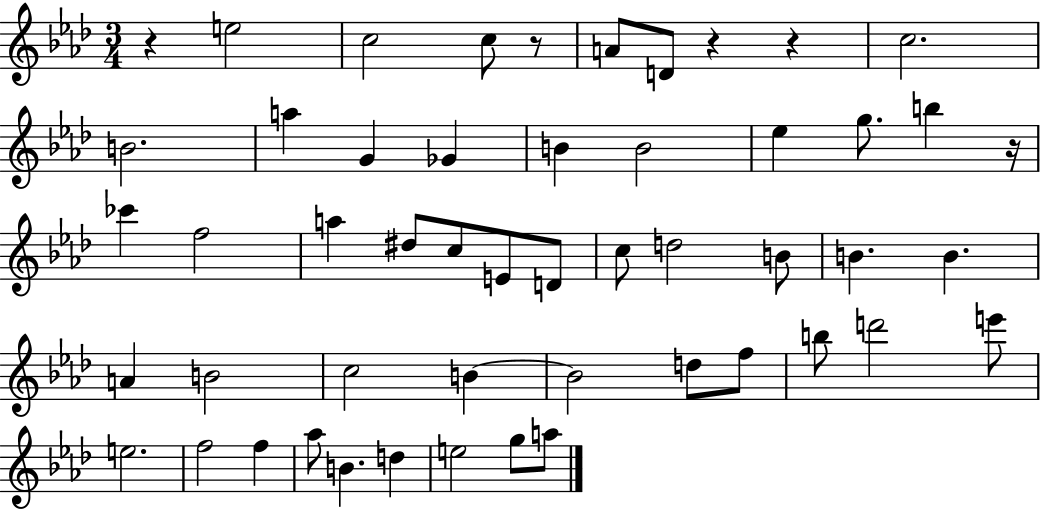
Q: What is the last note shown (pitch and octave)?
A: A5